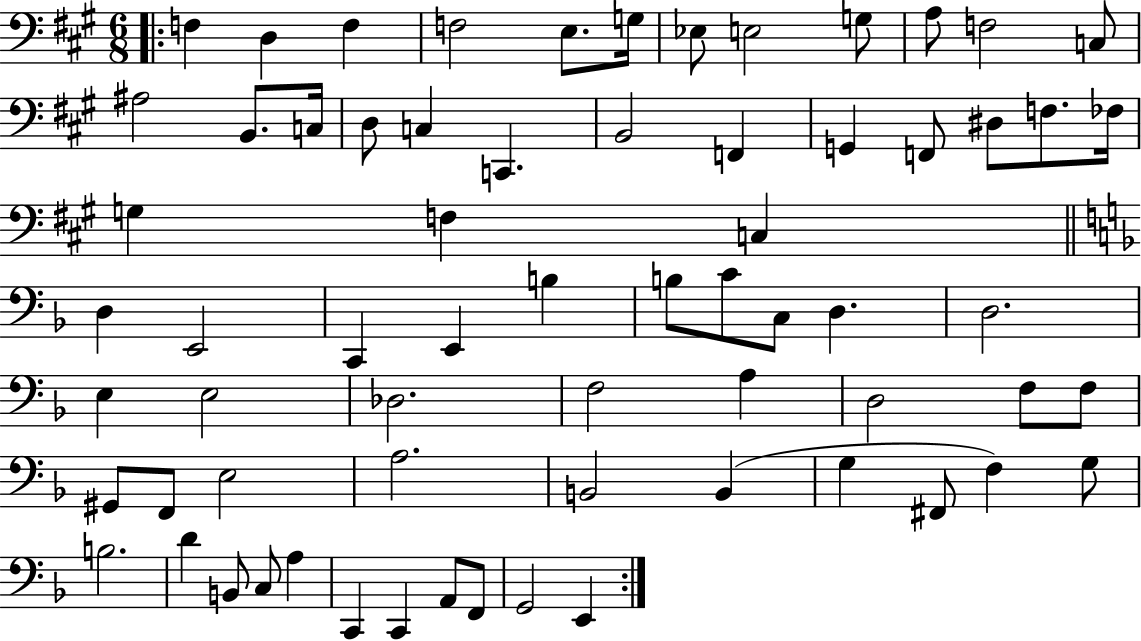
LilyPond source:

{
  \clef bass
  \numericTimeSignature
  \time 6/8
  \key a \major
  \repeat volta 2 { \bar ".|:" f4 d4 f4 | f2 e8. g16 | ees8 e2 g8 | a8 f2 c8 | \break ais2 b,8. c16 | d8 c4 c,4. | b,2 f,4 | g,4 f,8 dis8 f8. fes16 | \break g4 f4 c4 | \bar "||" \break \key f \major d4 e,2 | c,4 e,4 b4 | b8 c'8 c8 d4. | d2. | \break e4 e2 | des2. | f2 a4 | d2 f8 f8 | \break gis,8 f,8 e2 | a2. | b,2 b,4( | g4 fis,8 f4) g8 | \break b2. | d'4 b,8 c8 a4 | c,4 c,4 a,8 f,8 | g,2 e,4 | \break }
}